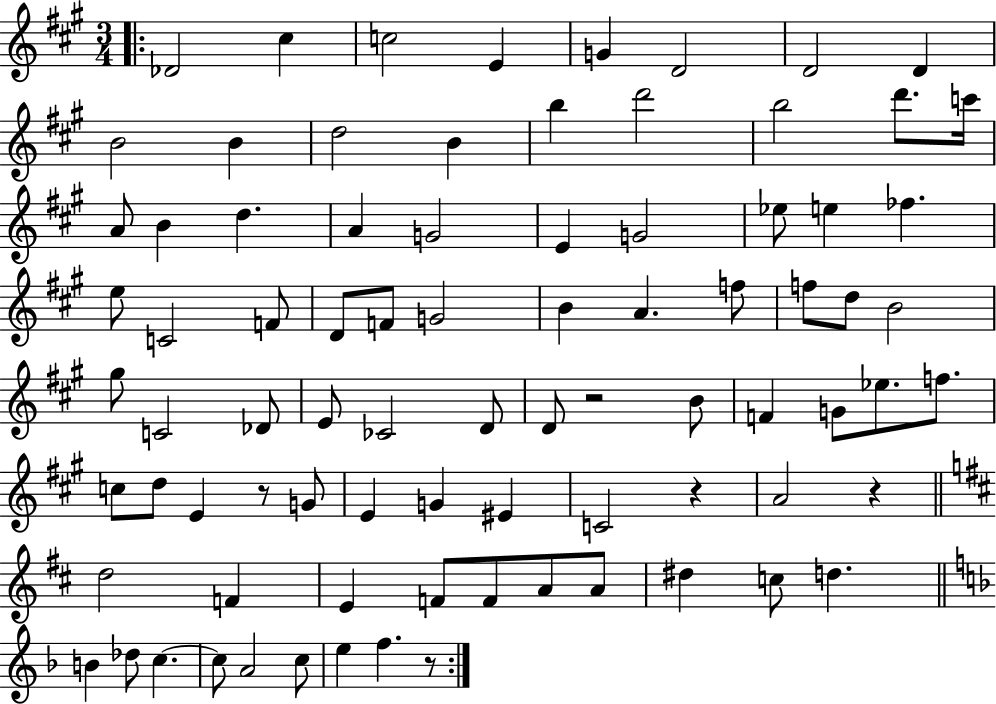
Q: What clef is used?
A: treble